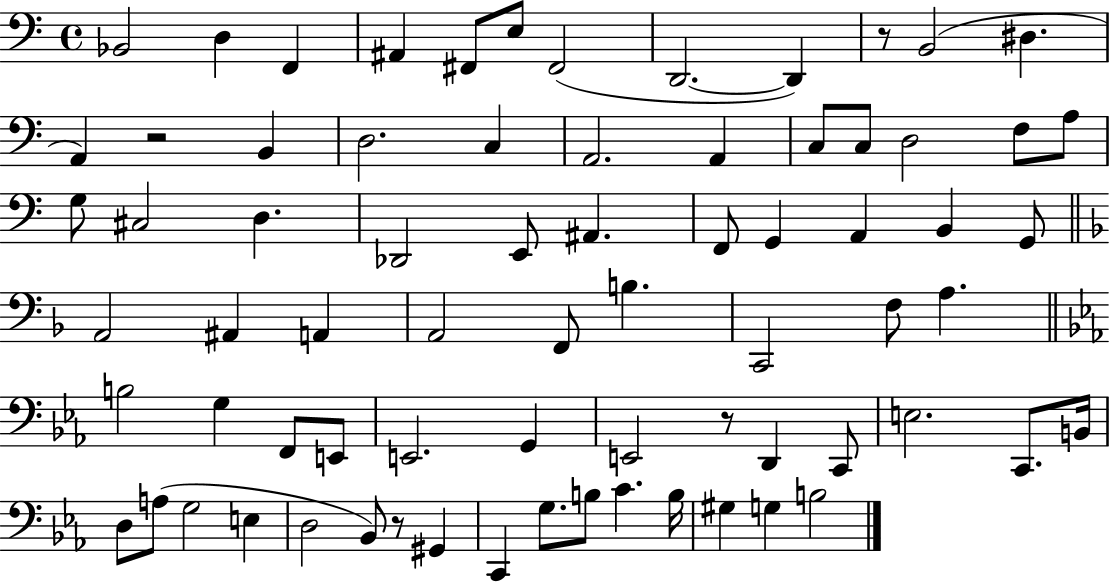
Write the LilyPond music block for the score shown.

{
  \clef bass
  \time 4/4
  \defaultTimeSignature
  \key c \major
  bes,2 d4 f,4 | ais,4 fis,8 e8 fis,2( | d,2.~ d,4) | r8 b,2( dis4. | \break a,4) r2 b,4 | d2. c4 | a,2. a,4 | c8 c8 d2 f8 a8 | \break g8 cis2 d4. | des,2 e,8 ais,4. | f,8 g,4 a,4 b,4 g,8 | \bar "||" \break \key d \minor a,2 ais,4 a,4 | a,2 f,8 b4. | c,2 f8 a4. | \bar "||" \break \key ees \major b2 g4 f,8 e,8 | e,2. g,4 | e,2 r8 d,4 c,8 | e2. c,8. b,16 | \break d8 a8( g2 e4 | d2 bes,8) r8 gis,4 | c,4 g8. b8 c'4. b16 | gis4 g4 b2 | \break \bar "|."
}